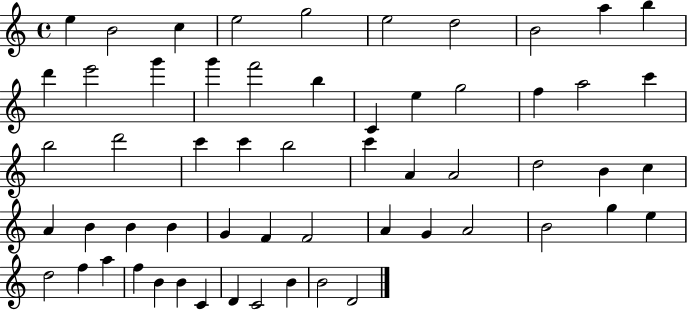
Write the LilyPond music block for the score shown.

{
  \clef treble
  \time 4/4
  \defaultTimeSignature
  \key c \major
  e''4 b'2 c''4 | e''2 g''2 | e''2 d''2 | b'2 a''4 b''4 | \break d'''4 e'''2 g'''4 | g'''4 f'''2 b''4 | c'4 e''4 g''2 | f''4 a''2 c'''4 | \break b''2 d'''2 | c'''4 c'''4 b''2 | c'''4 a'4 a'2 | d''2 b'4 c''4 | \break a'4 b'4 b'4 b'4 | g'4 f'4 f'2 | a'4 g'4 a'2 | b'2 g''4 e''4 | \break d''2 f''4 a''4 | f''4 b'4 b'4 c'4 | d'4 c'2 b'4 | b'2 d'2 | \break \bar "|."
}